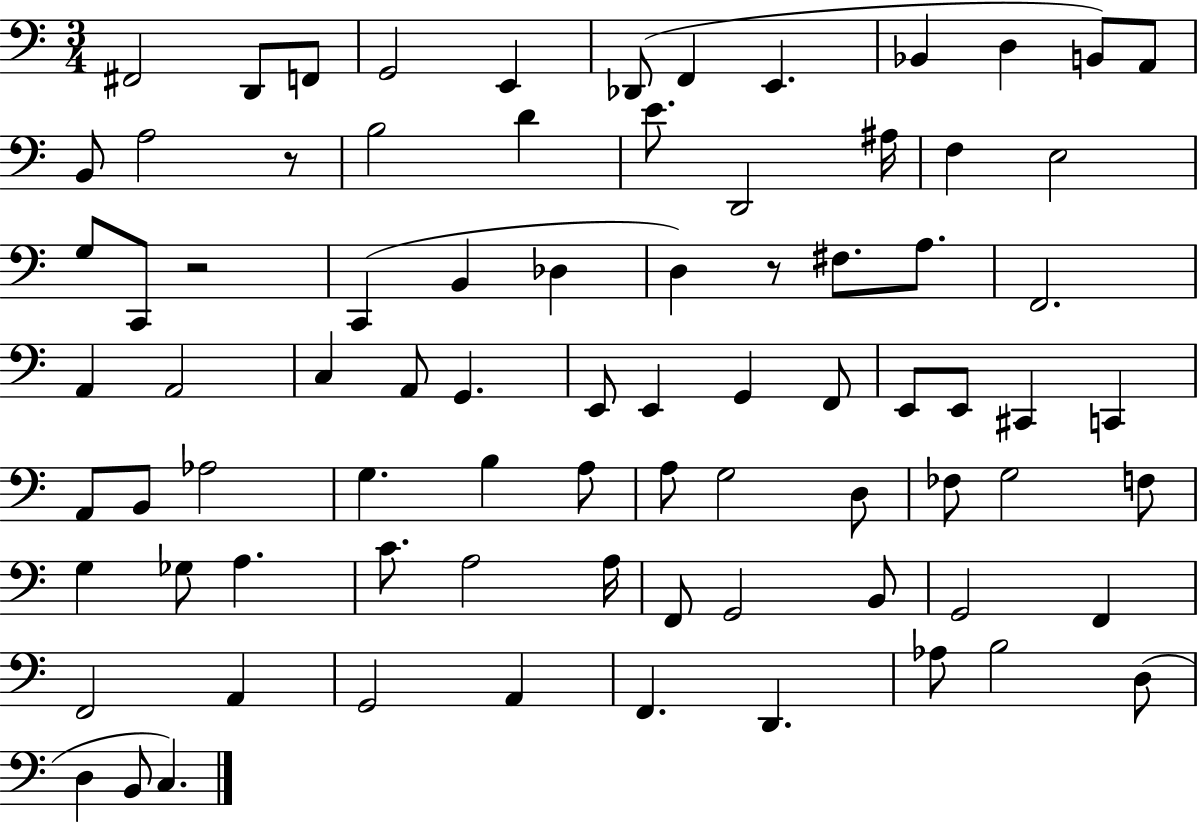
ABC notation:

X:1
T:
M:3/4
L:1/8
K:C clef=bass
^F,,4 D,, =F,, | G,,4 E,,2 | (_D,, F,,2 E,,3 | _B,,2 D,2 =B,,) A,, |
B,, A,4 z | B,4 D2 | E3/2 D,,4 ^A,/2 | F,2 E,4 |
G, C,, z4 | (C,,2 B,,2 _D,2 | D,2) z ^F,3/2 A,3/2 | F,,6 |
A,,2 A,,4 | C,2 A,, G,,3 | E,, E,,2 G,,2 F,, | E,, E,, ^C,,2 =C,,2 |
A,, B,, _A,4 | G,3 B,2 A, | A, G,4 D, | _F, G,4 =F, |
G,2 _G, A,3 | C3/2 A,4 A,/2 | F,, G,,4 B,, | G,,4 F,,2 |
F,,4 A,,2 | G,,4 A,,2 | F,,3 D,,3 | _A, B,4 (D, |
D,2 B,, C,3) |]